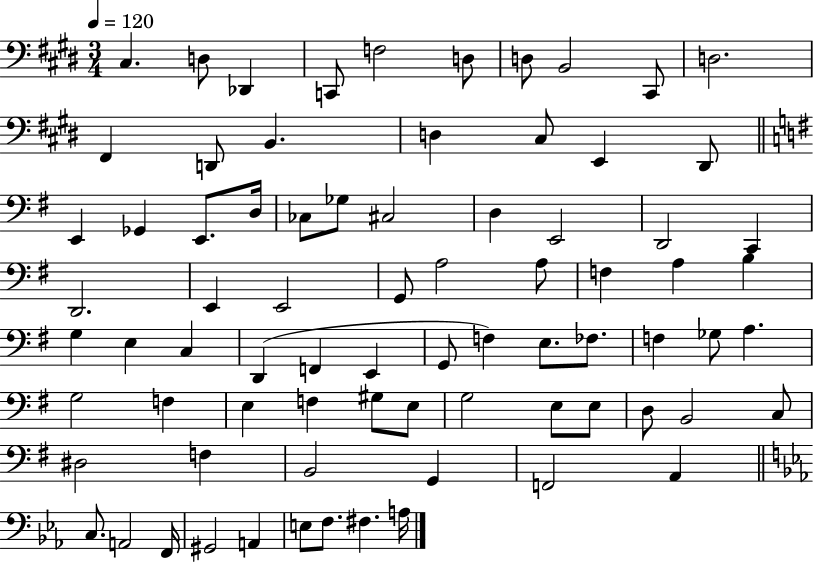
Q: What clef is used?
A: bass